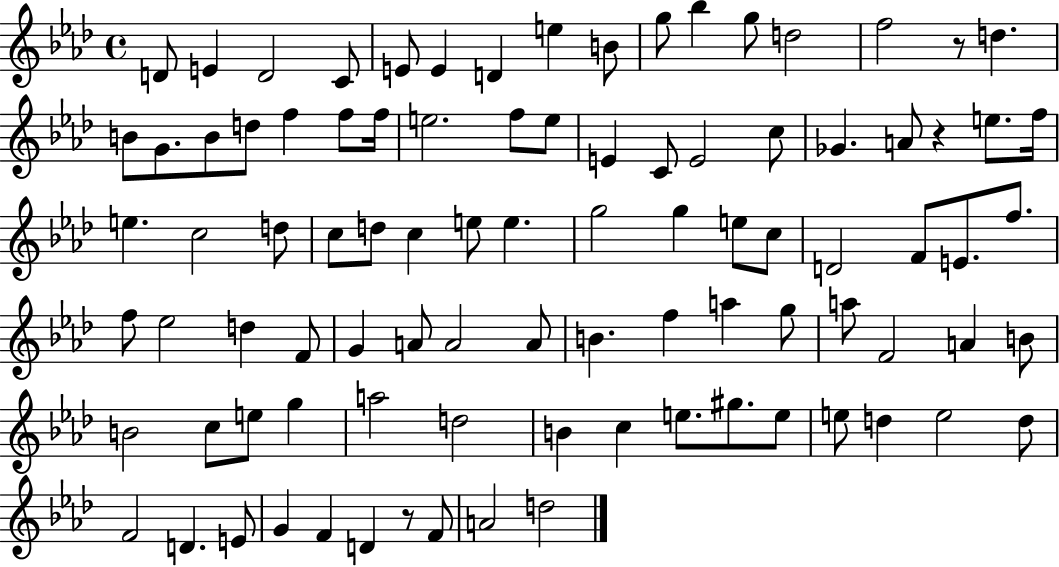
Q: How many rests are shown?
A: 3